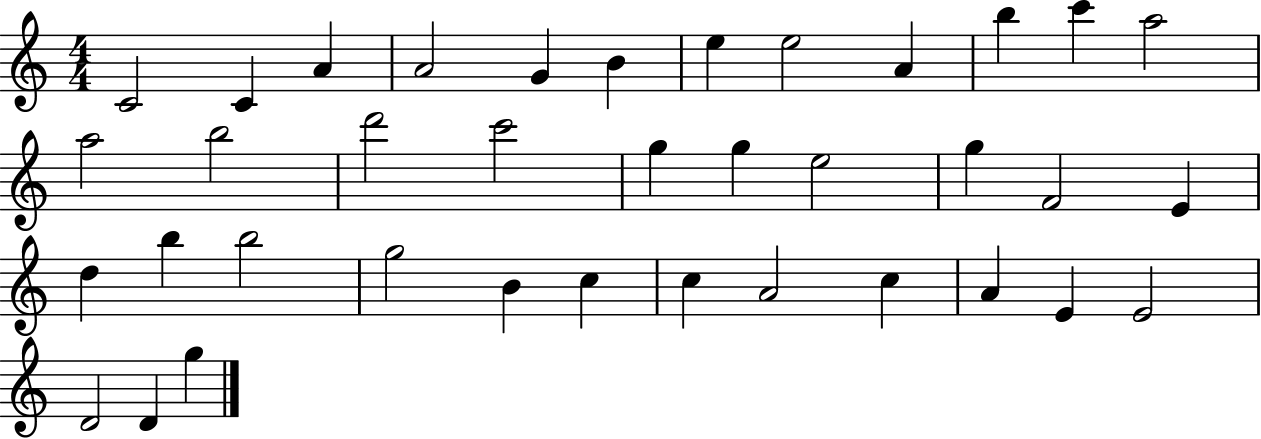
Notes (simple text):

C4/h C4/q A4/q A4/h G4/q B4/q E5/q E5/h A4/q B5/q C6/q A5/h A5/h B5/h D6/h C6/h G5/q G5/q E5/h G5/q F4/h E4/q D5/q B5/q B5/h G5/h B4/q C5/q C5/q A4/h C5/q A4/q E4/q E4/h D4/h D4/q G5/q